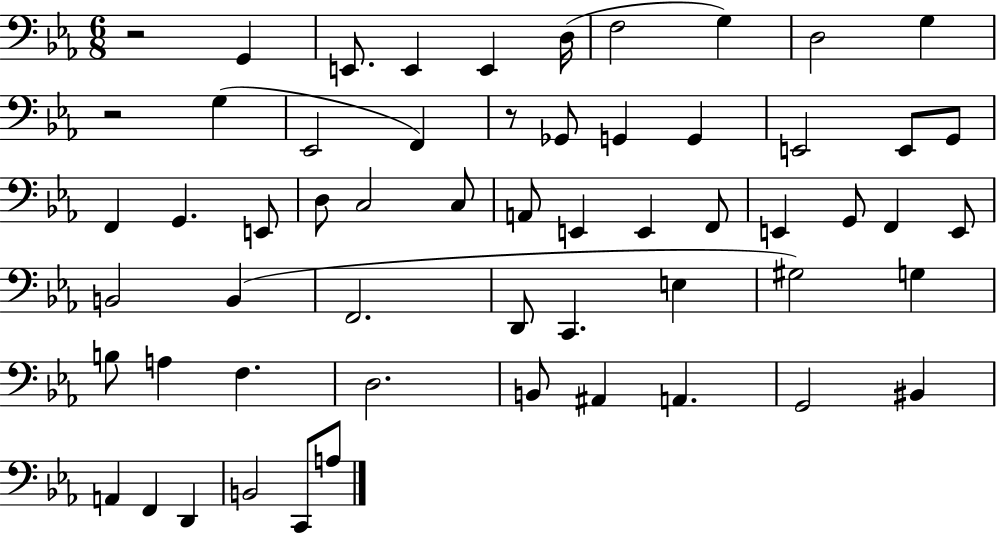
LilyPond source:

{
  \clef bass
  \numericTimeSignature
  \time 6/8
  \key ees \major
  r2 g,4 | e,8. e,4 e,4 d16( | f2 g4) | d2 g4 | \break r2 g4( | ees,2 f,4) | r8 ges,8 g,4 g,4 | e,2 e,8 g,8 | \break f,4 g,4. e,8 | d8 c2 c8 | a,8 e,4 e,4 f,8 | e,4 g,8 f,4 e,8 | \break b,2 b,4( | f,2. | d,8 c,4. e4 | gis2) g4 | \break b8 a4 f4. | d2. | b,8 ais,4 a,4. | g,2 bis,4 | \break a,4 f,4 d,4 | b,2 c,8 a8 | \bar "|."
}